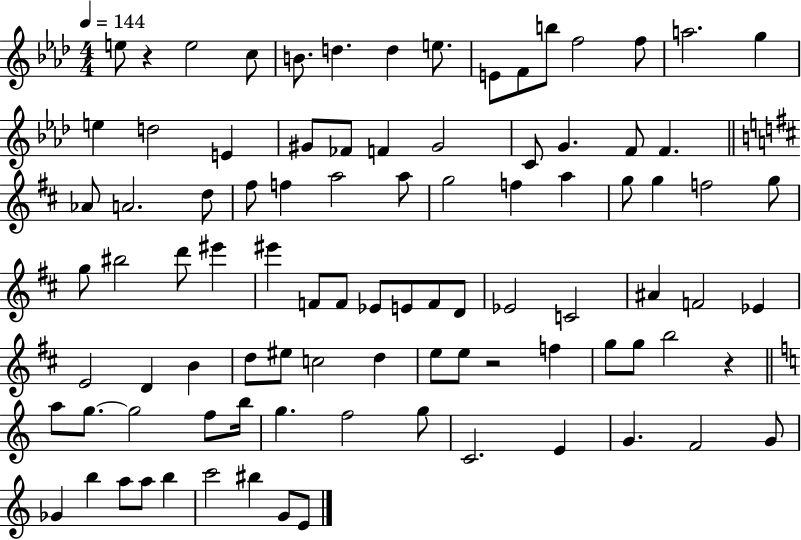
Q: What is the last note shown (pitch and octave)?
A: E4